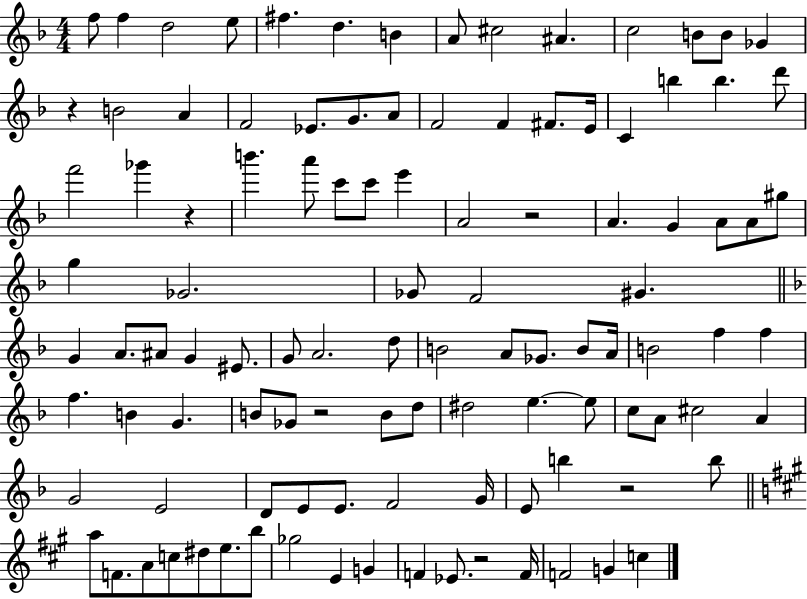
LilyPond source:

{
  \clef treble
  \numericTimeSignature
  \time 4/4
  \key f \major
  f''8 f''4 d''2 e''8 | fis''4. d''4. b'4 | a'8 cis''2 ais'4. | c''2 b'8 b'8 ges'4 | \break r4 b'2 a'4 | f'2 ees'8. g'8. a'8 | f'2 f'4 fis'8. e'16 | c'4 b''4 b''4. d'''8 | \break f'''2 ges'''4 r4 | b'''4. a'''8 c'''8 c'''8 e'''4 | a'2 r2 | a'4. g'4 a'8 a'8 gis''8 | \break g''4 ges'2. | ges'8 f'2 gis'4. | \bar "||" \break \key f \major g'4 a'8. ais'8 g'4 eis'8. | g'8 a'2. d''8 | b'2 a'8 ges'8. b'8 a'16 | b'2 f''4 f''4 | \break f''4. b'4 g'4. | b'8 ges'8 r2 b'8 d''8 | dis''2 e''4.~ e''8 | c''8 a'8 cis''2 a'4 | \break g'2 e'2 | d'8 e'8 e'8. f'2 g'16 | e'8 b''4 r2 b''8 | \bar "||" \break \key a \major a''8 f'8. a'8 c''8 dis''8 e''8. b''8 | ges''2 e'4 g'4 | f'4 ees'8. r2 f'16 | f'2 g'4 c''4 | \break \bar "|."
}